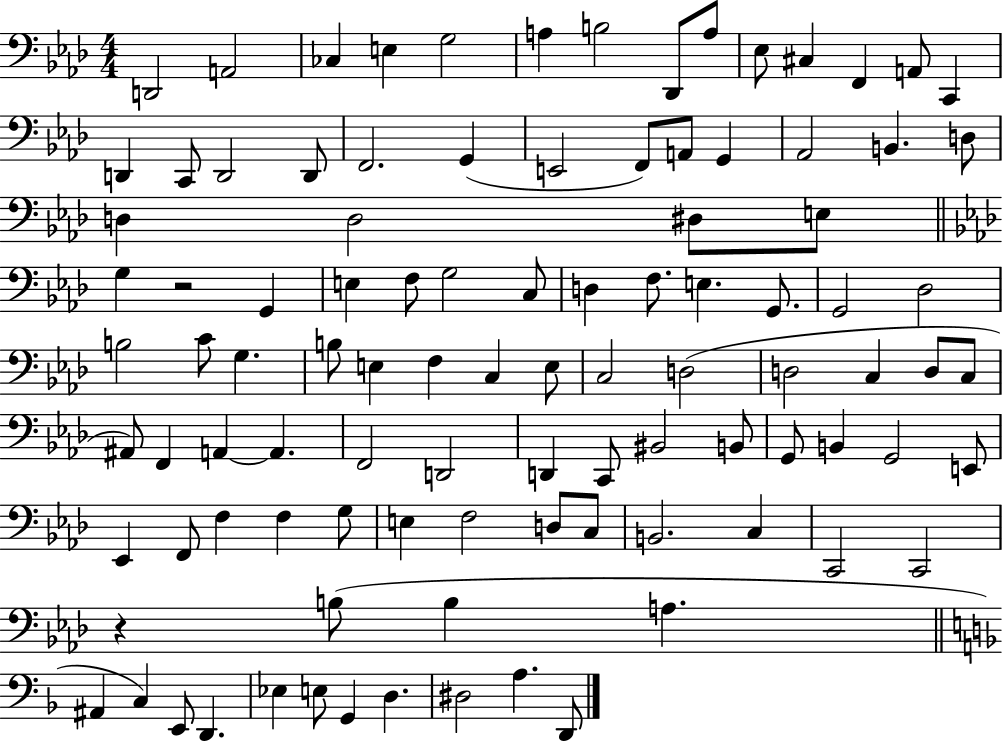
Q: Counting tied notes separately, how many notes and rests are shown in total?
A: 100